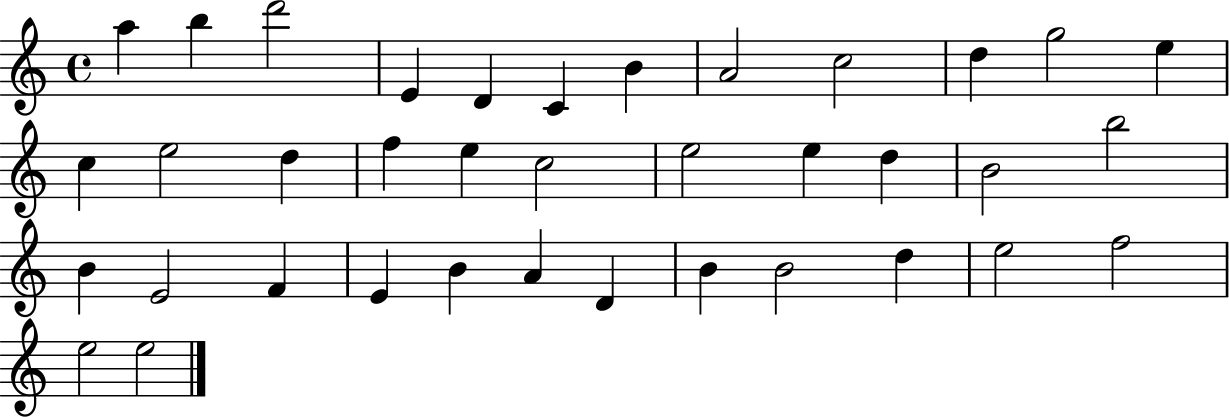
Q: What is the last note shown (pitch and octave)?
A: E5